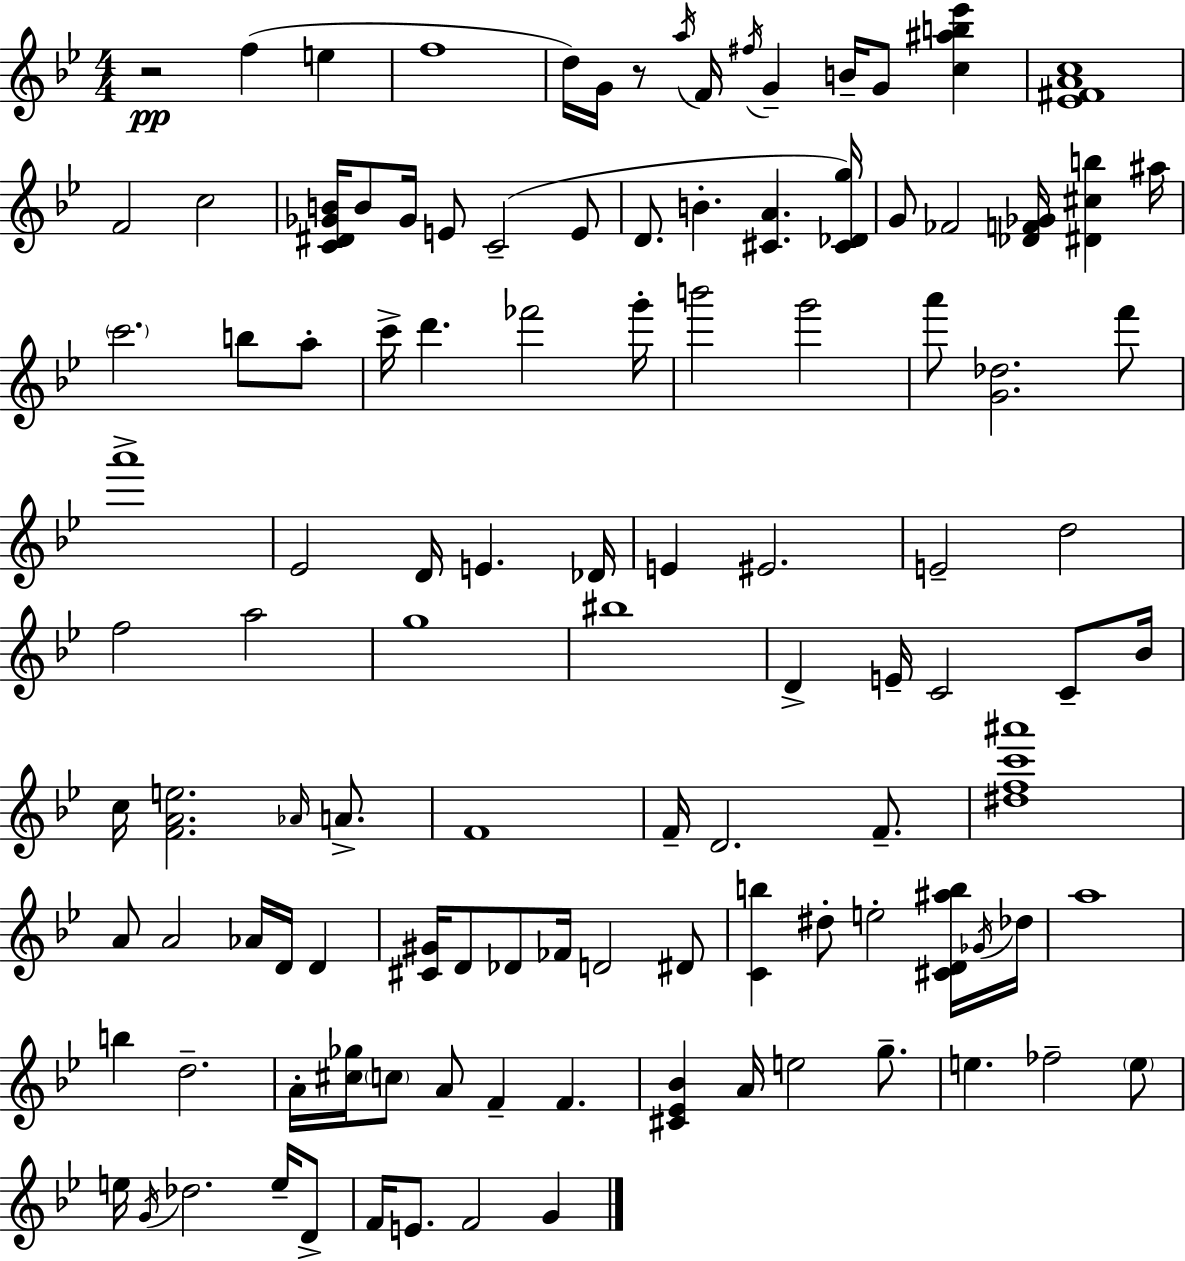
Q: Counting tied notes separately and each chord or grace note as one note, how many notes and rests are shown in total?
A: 113